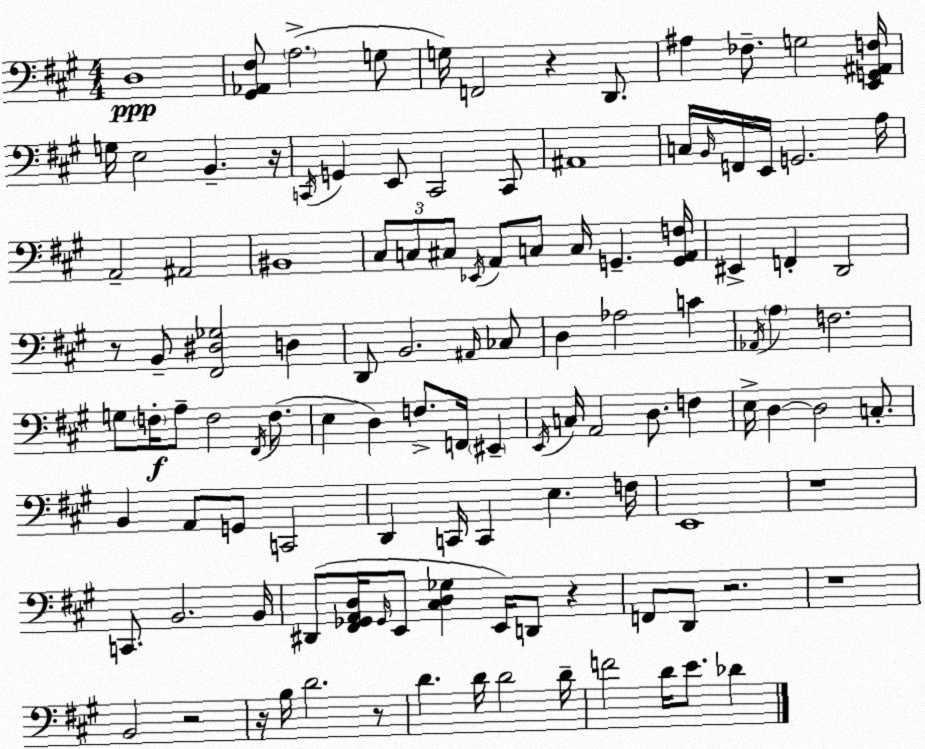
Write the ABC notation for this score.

X:1
T:
M:4/4
L:1/8
K:A clef=bass
!ppp!D,8 | [G,,_A,,F,] (!accent!=A,6 =G, | =G,/2) =F,,4 z2 D,,3/2 | ^A,2 !tenuto!_F,3/2 =G,4 [E,,=G,,^A,,=F,]/2 |
=G,/2 E,4 !tenuto!B,,3 z/2 | {/=C,,/2} =G,,2 E,, =C,,4 =C,, | ^A,,8 | =C,/2 {B,,/2} =F,,/2 E,,/2 =G,,6 A,/2 |
!tenuto!A,,4 ^A,,4 | ^B,,8 | (3C, =C, ^C, {/_E,,/2} A,, =C, =C,/2 !tenuto!=G,,3 [=G,,A,,=F,]/2 | !accent!^E,,2 .=F,,2 D,,4 |
z !tenuto!B,, [F,,^D,_G,]4 =D,2 | D,, B,,6 {^A,,/2} _C, | D,2 _A,4 =C2 | {/_A,,/2} =A,2 =F,6 |
=G, !f!.=F,/2 !tenuto!A, =F,4 {/^F,,/2} (=F,3/2 | E,2 D,2) !accent!=F,3/2 =F,,/2 !tenuto!^E,,2 | {/E,,/2} =C,/2 A,,4 D,3/2 =F,2 | !accent!E,/2 D,2- D,4 .=C,3/2 |
B,,2 A,, =G,, =C,,4 | D,,2 =C,,/2 =C,,2 E,3 =F,/2 | E,,8 | z8 |
=C,,3/2 B,,6 B,,/2 | (^D,, [F,,_G,,A,,=D,]/2 {_G,,/2} E,, [C,=D,_G,]2 E,,/2) =D,, z2 | =F,, D,, z6 | z8 |
B,,4 z4 | z/2 B,/2 D6 z | D3 D/2 D4 !tenuto!D/2 | =F4 D/2 E3/2 _D2 |]